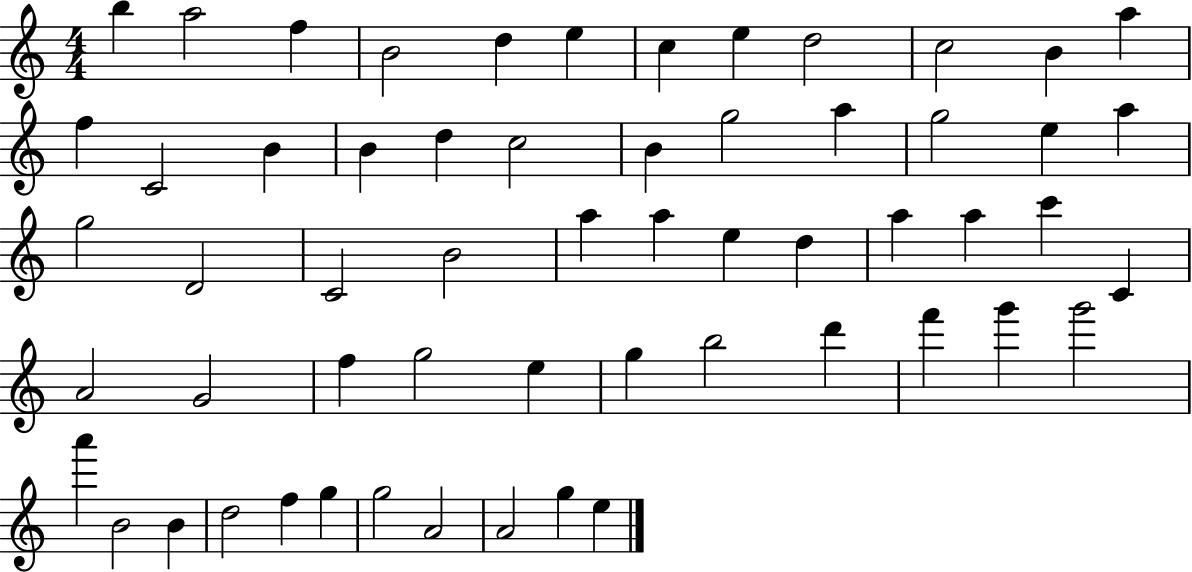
{
  \clef treble
  \numericTimeSignature
  \time 4/4
  \key c \major
  b''4 a''2 f''4 | b'2 d''4 e''4 | c''4 e''4 d''2 | c''2 b'4 a''4 | \break f''4 c'2 b'4 | b'4 d''4 c''2 | b'4 g''2 a''4 | g''2 e''4 a''4 | \break g''2 d'2 | c'2 b'2 | a''4 a''4 e''4 d''4 | a''4 a''4 c'''4 c'4 | \break a'2 g'2 | f''4 g''2 e''4 | g''4 b''2 d'''4 | f'''4 g'''4 g'''2 | \break a'''4 b'2 b'4 | d''2 f''4 g''4 | g''2 a'2 | a'2 g''4 e''4 | \break \bar "|."
}